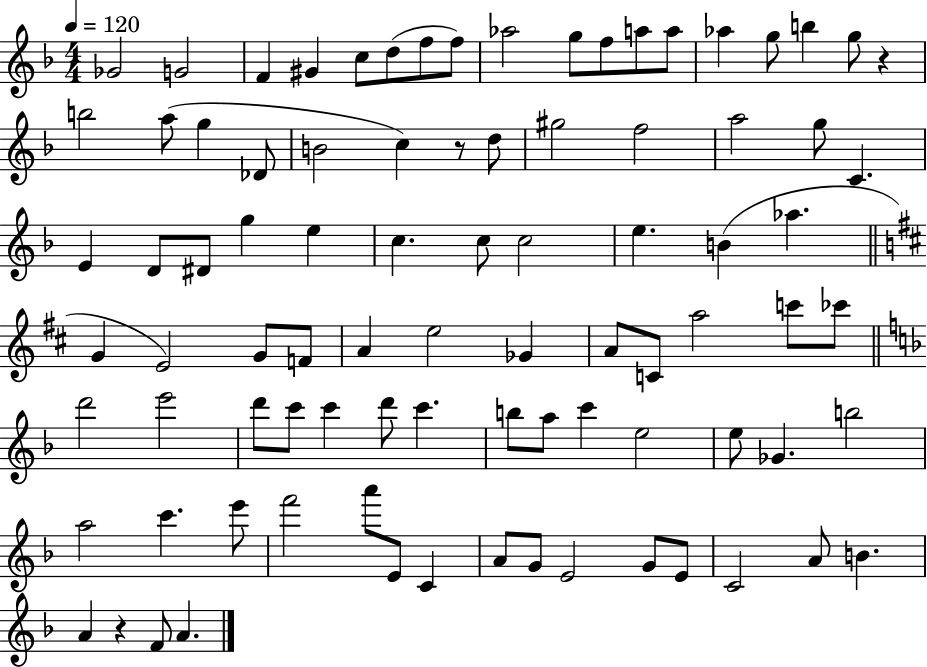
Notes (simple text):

Gb4/h G4/h F4/q G#4/q C5/e D5/e F5/e F5/e Ab5/h G5/e F5/e A5/e A5/e Ab5/q G5/e B5/q G5/e R/q B5/h A5/e G5/q Db4/e B4/h C5/q R/e D5/e G#5/h F5/h A5/h G5/e C4/q. E4/q D4/e D#4/e G5/q E5/q C5/q. C5/e C5/h E5/q. B4/q Ab5/q. G4/q E4/h G4/e F4/e A4/q E5/h Gb4/q A4/e C4/e A5/h C6/e Cb6/e D6/h E6/h D6/e C6/e C6/q D6/e C6/q. B5/e A5/e C6/q E5/h E5/e Gb4/q. B5/h A5/h C6/q. E6/e F6/h A6/e E4/e C4/q A4/e G4/e E4/h G4/e E4/e C4/h A4/e B4/q. A4/q R/q F4/e A4/q.